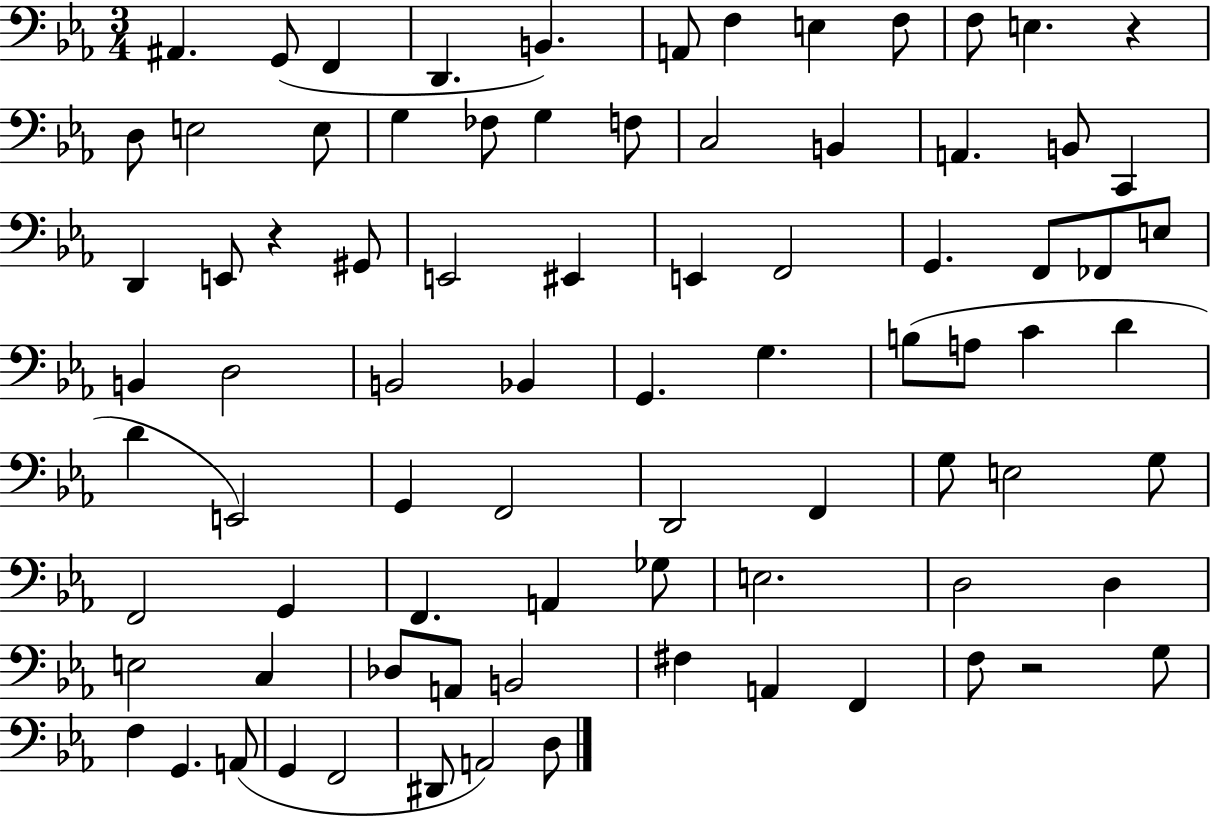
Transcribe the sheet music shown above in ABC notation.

X:1
T:
M:3/4
L:1/8
K:Eb clef=bass
^A,,3 (G,, F,,2 | D,,3 =B,,3) | =A,, F,2 =E,2 F, | F, =E,3 z2 |
D, =E,4 =E, | G,2 _F, G,2 =F, | C,4 =B,,2 | =A,,3 =B,, C,,2 |
D,,2 =E,, z2 ^G,, | =E,,4 ^E,,2 | =E,,2 F,,4 | G,,3 F,, _F,, =E, |
=B,,2 D,4 | =B,,4 _B,,2 | G,,3 G,3 | (=B, =A, C2 D2 |
D2 =E,,4) | G,,2 F,,4 | D,,4 F,,2 | G, =E,4 G, |
F,,4 G,,2 | F,,3 =A,,2 _G, | =E,6 | D,4 D,2 |
=E,4 C,2 | _D, =A,, =B,,4 | ^F,2 =A,,2 =F,,2 | F, z4 G, |
F,2 G,,3 (=A,, | G,,2 F,,4 | ^D,, =A,,4) =D, |]